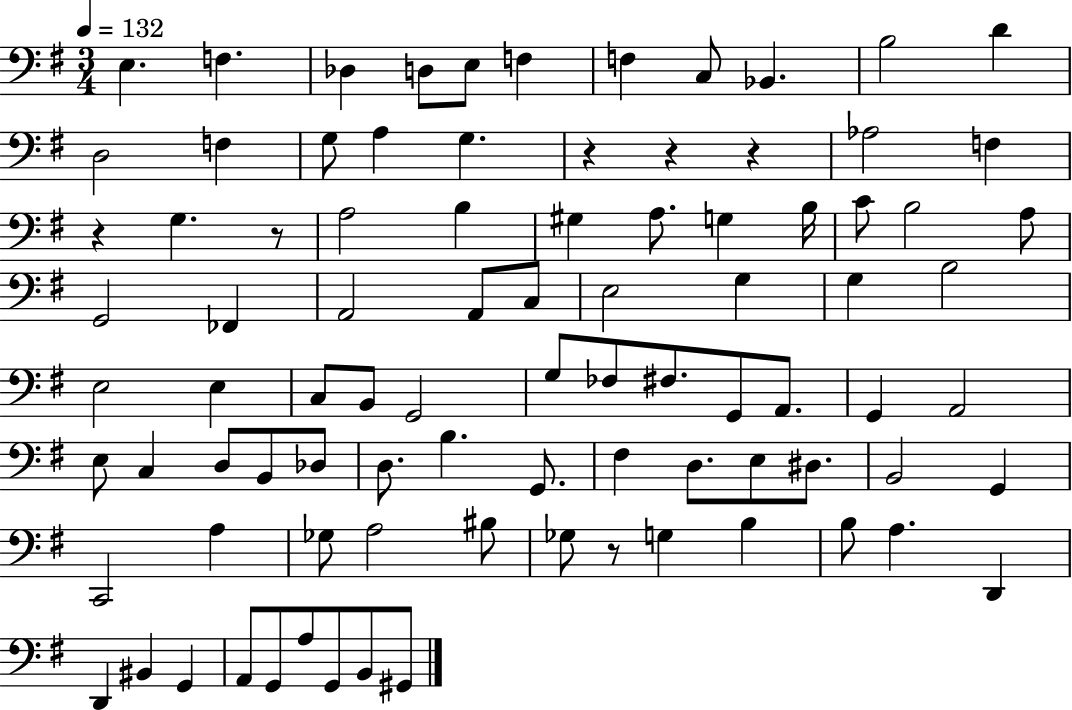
E3/q. F3/q. Db3/q D3/e E3/e F3/q F3/q C3/e Bb2/q. B3/h D4/q D3/h F3/q G3/e A3/q G3/q. R/q R/q R/q Ab3/h F3/q R/q G3/q. R/e A3/h B3/q G#3/q A3/e. G3/q B3/s C4/e B3/h A3/e G2/h Fb2/q A2/h A2/e C3/e E3/h G3/q G3/q B3/h E3/h E3/q C3/e B2/e G2/h G3/e Fb3/e F#3/e. G2/e A2/e. G2/q A2/h E3/e C3/q D3/e B2/e Db3/e D3/e. B3/q. G2/e. F#3/q D3/e. E3/e D#3/e. B2/h G2/q C2/h A3/q Gb3/e A3/h B#3/e Gb3/e R/e G3/q B3/q B3/e A3/q. D2/q D2/q B#2/q G2/q A2/e G2/e A3/e G2/e B2/e G#2/e